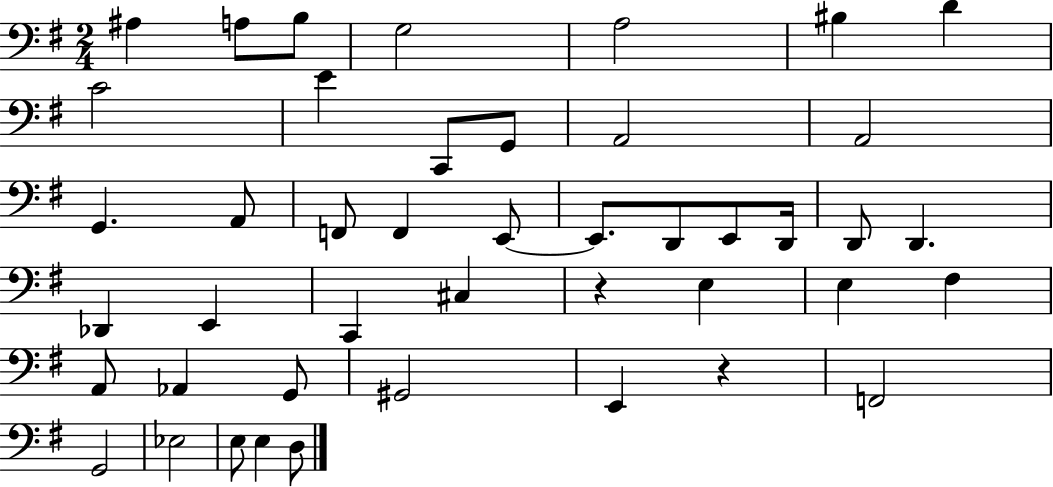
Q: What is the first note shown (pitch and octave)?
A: A#3